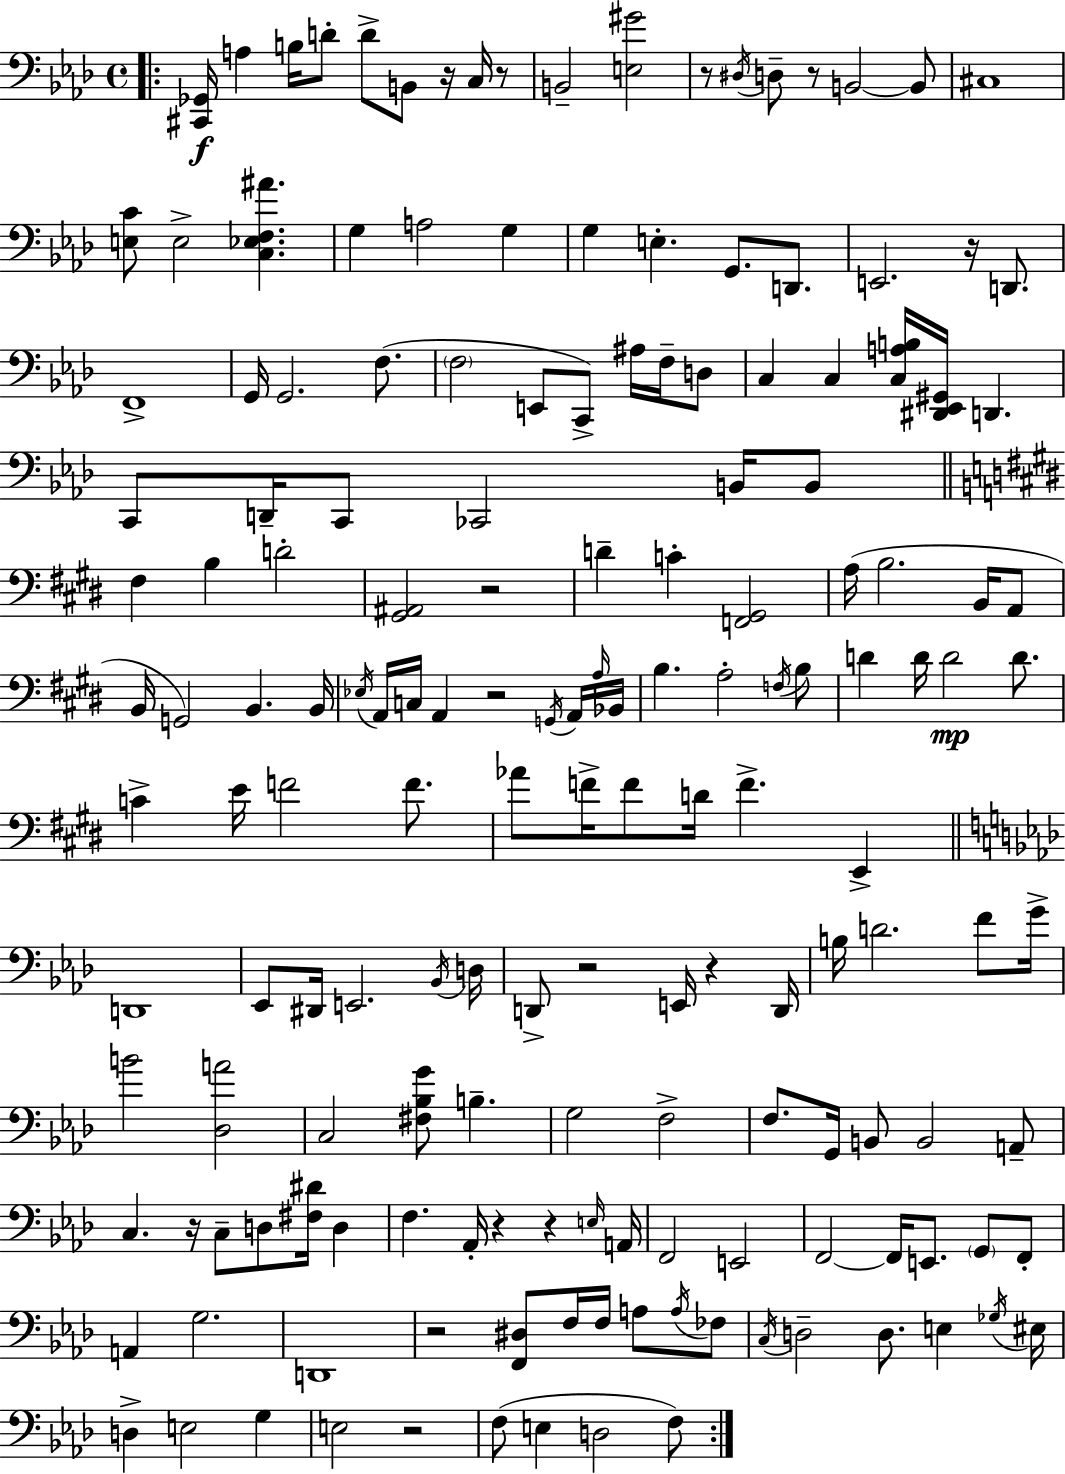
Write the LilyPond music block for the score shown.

{
  \clef bass
  \time 4/4
  \defaultTimeSignature
  \key aes \major
  \repeat volta 2 { \bar ".|:" <cis, ges,>16\f a4 b16 d'8-. d'8-> b,8 r16 c16 r8 | b,2-- <e gis'>2 | r8 \acciaccatura { dis16 } d8-- r8 b,2~ b,8 | cis1 | \break <e c'>8 e2-> <c ees f ais'>4. | g4 a2 g4 | g4 e4.-. g,8. d,8. | e,2. r16 d,8. | \break f,1-> | g,16 g,2. f8.( | \parenthesize f2 e,8 c,8->) ais16 f16-- d8 | c4 c4 <c a b>16 <dis, ees, gis,>16 d,4. | \break c,8 d,16-- c,8 ces,2 b,16 b,8 | \bar "||" \break \key e \major fis4 b4 d'2-. | <gis, ais,>2 r2 | d'4-- c'4-. <f, gis,>2 | a16( b2. b,16 a,8 | \break b,16 g,2) b,4. b,16 | \acciaccatura { ees16 } a,16 c16 a,4 r2 \acciaccatura { g,16 } a,16 \grace { a16 } bes,16 | b4. a2-. \acciaccatura { f16 } b8 | d'4 d'16 d'2\mp d'8. | \break c'4-> e'16 f'2 f'8. | aes'8 f'16-> f'8 d'16 f'4.-> e,4-> | \bar "||" \break \key aes \major d,1 | ees,8 dis,16 e,2. \acciaccatura { bes,16 } d16 | d,8-> r2 e,16 r4 d,16 | b16 d'2. f'8 g'16-> | \break b'2 <des a'>2 | c2 <fis bes g'>8 b4.-- | g2 f2-> | f8. g,16 b,8 b,2 a,8-- | \break c4. r16 c8-- d8 <fis dis'>16 d4 | f4. aes,16-. r4 r4 \grace { e16 } a,16 | f,2 e,2 | f,2~ f,16 e,8. \parenthesize g,8 f,8-. | \break a,4 g2. | d,1 | r2 <f, dis>8 f16 f16 a8 \acciaccatura { a16 } fes8 | \acciaccatura { c16 } d2-- d8. e4 \acciaccatura { ges16 } eis16 | \break d4-> e2 g4 | e2 r2 | f8( e4 d2 f8) | }
}